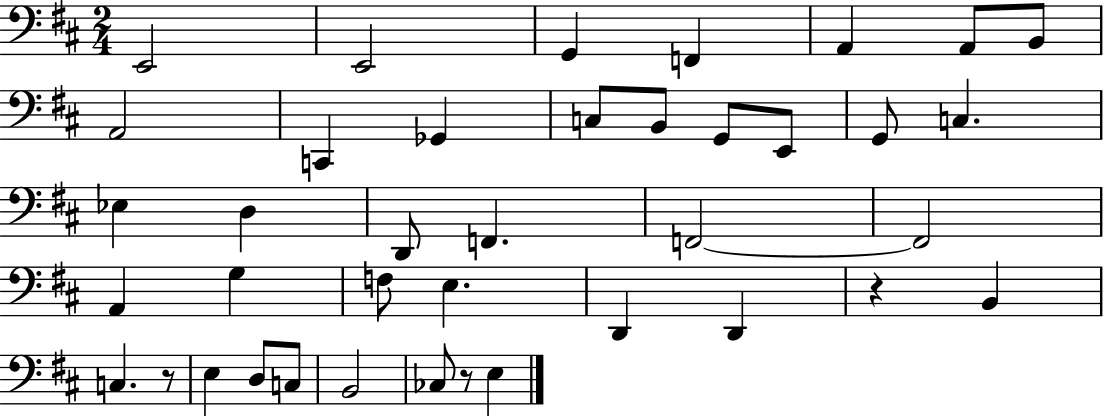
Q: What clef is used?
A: bass